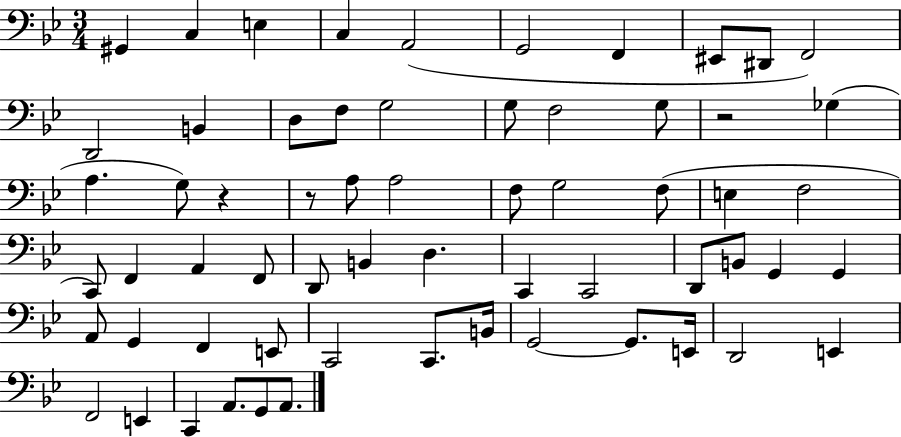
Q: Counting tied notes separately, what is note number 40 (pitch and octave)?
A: G2